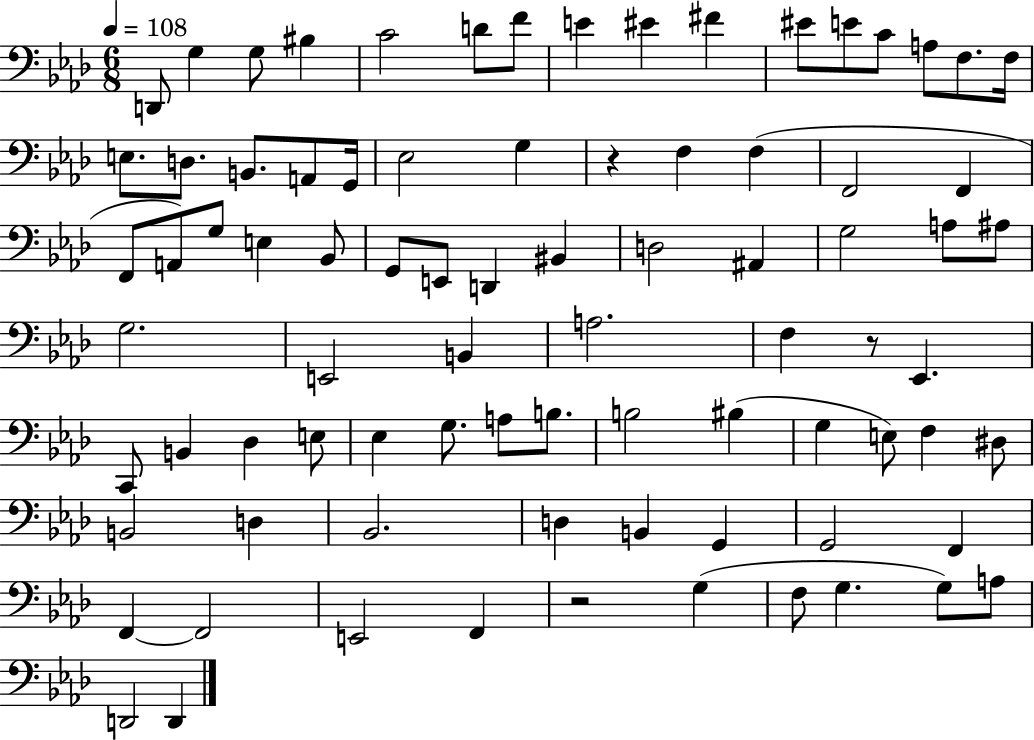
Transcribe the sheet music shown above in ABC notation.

X:1
T:
M:6/8
L:1/8
Q:1/4=108
K:Ab clef=bass
=D,, G,2 G, ^B,2 | C4 =D F | =E2 ^E2 ^F2 | ^E =E C =A, F,3/2 F,/2 |
=E,3/2 =D,3/2 =B,,3/2 =A,, G,,/2 | E,4 G,2 | z2 F,2 (F,2 | F,,4 F,,2 |
F,, =A,,) G, =E,2 B,, | G,, =E,, =D,,2 ^B,,2 | =D,4 ^A,,2 | G,4 =A, ^A, |
G,6 | =E,,4 =B,,2 | =A,6 | F,2 z E,,3 |
C,, =B,,2 D,2 =E, | E,2 G,3/2 =A, =B,3/2 | =B,4 (^B,2 | G,2 =E,) F,2 ^D, |
=B,,4 =D,2 | B,,6 | =D,2 =B,,2 G,,2 | G,,4 F,,2 |
F,,2- F,,4 | =E,,4 F,,2 | z4 (G,2 | F, G,3 G,) =A, |
=D,,4 =D,,2 |]